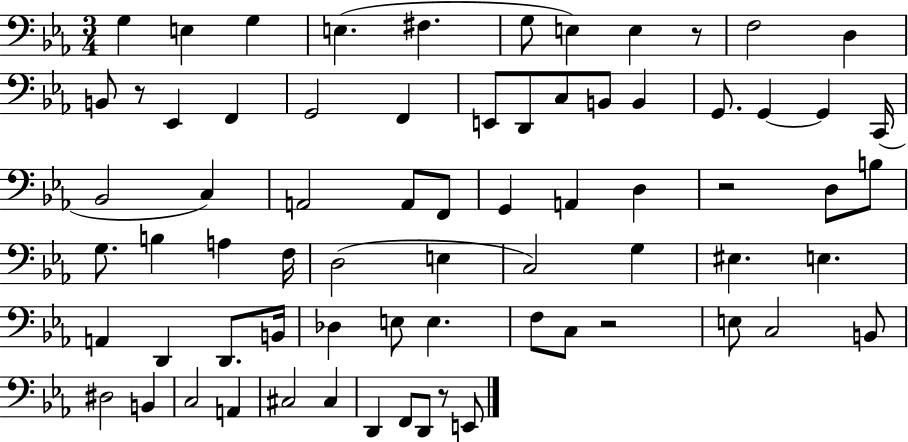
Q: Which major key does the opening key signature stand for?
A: Eb major